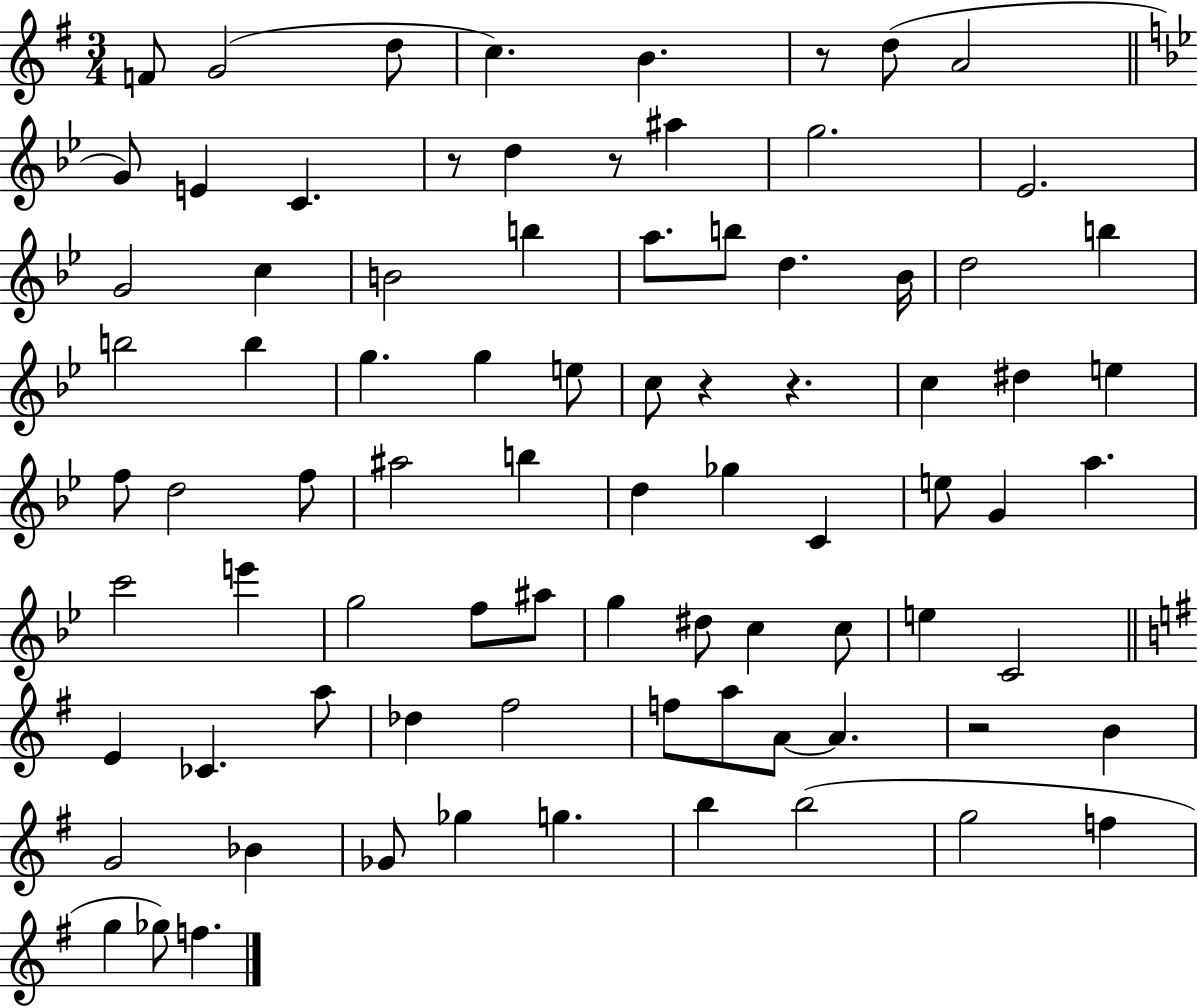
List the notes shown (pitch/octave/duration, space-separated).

F4/e G4/h D5/e C5/q. B4/q. R/e D5/e A4/h G4/e E4/q C4/q. R/e D5/q R/e A#5/q G5/h. Eb4/h. G4/h C5/q B4/h B5/q A5/e. B5/e D5/q. Bb4/s D5/h B5/q B5/h B5/q G5/q. G5/q E5/e C5/e R/q R/q. C5/q D#5/q E5/q F5/e D5/h F5/e A#5/h B5/q D5/q Gb5/q C4/q E5/e G4/q A5/q. C6/h E6/q G5/h F5/e A#5/e G5/q D#5/e C5/q C5/e E5/q C4/h E4/q Cb4/q. A5/e Db5/q F#5/h F5/e A5/e A4/e A4/q. R/h B4/q G4/h Bb4/q Gb4/e Gb5/q G5/q. B5/q B5/h G5/h F5/q G5/q Gb5/e F5/q.